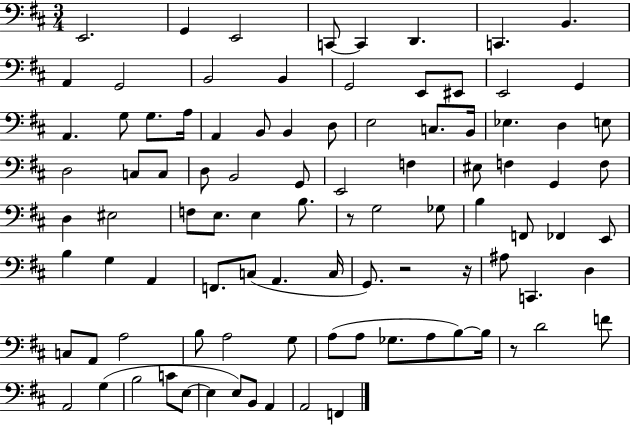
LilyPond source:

{
  \clef bass
  \numericTimeSignature
  \time 3/4
  \key d \major
  e,2. | g,4 e,2 | c,8~ c,4 d,4. | c,4. b,4. | \break a,4 g,2 | b,2 b,4 | g,2 e,8 eis,8 | e,2 g,4 | \break a,4. g8 g8. a16 | a,4 b,8 b,4 d8 | e2 c8. b,16 | ees4. d4 e8 | \break d2 c8 c8 | d8 b,2 g,8 | e,2 f4 | eis8 f4 g,4 f8 | \break d4 eis2 | f8 e8. e4 b8. | r8 g2 ges8 | b4 f,8 fes,4 e,8 | \break b4 g4 a,4 | f,8. c8( a,4. c16 | g,8.) r2 r16 | ais8 c,4. d4 | \break c8 a,8 a2 | b8 a2 g8 | a8( a8 ges8. a8 b8~) b16 | r8 d'2 f'8 | \break a,2 g4( | b2 c'8 e8~ | e4 e8) b,8 a,4 | a,2 f,4 | \break \bar "|."
}